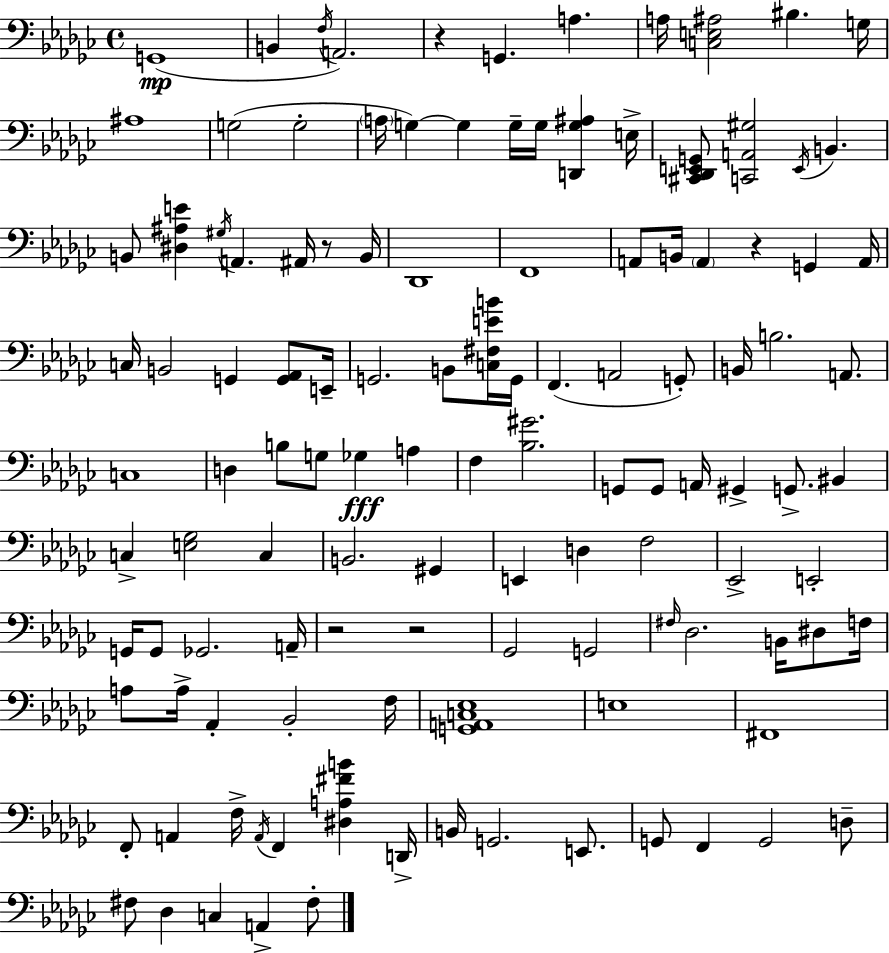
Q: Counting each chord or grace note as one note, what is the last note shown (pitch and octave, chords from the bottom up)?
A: F#3